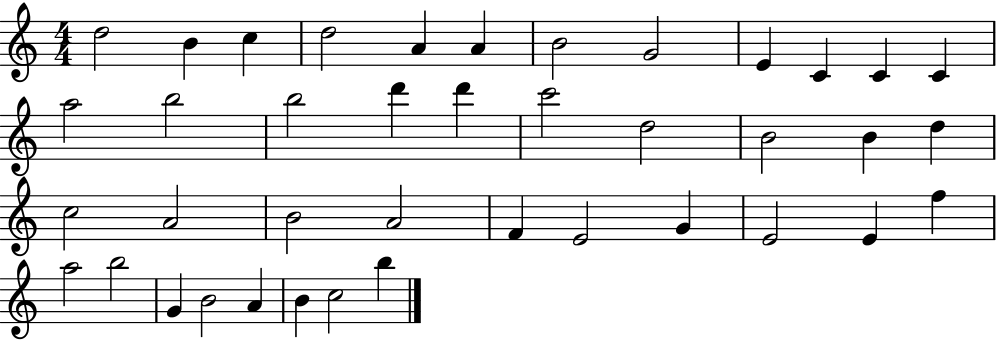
X:1
T:
M:4/4
L:1/8
K:C
d4 B2 c2 | d4 A2 A2 | B4 G4 | E2 C2 C2 C2 |
a4 b4 | b4 d'2 d'2 | c'4 d4 | B4 B2 d2 |
c4 A4 | B4 A4 | F2 E4 G2 | E4 E2 f2 |
a4 b4 | G2 B4 A2 | B2 c4 b2 |]